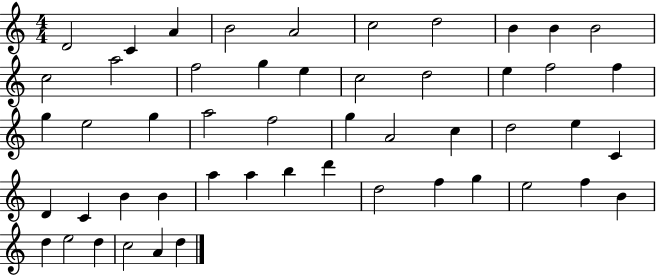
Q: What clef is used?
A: treble